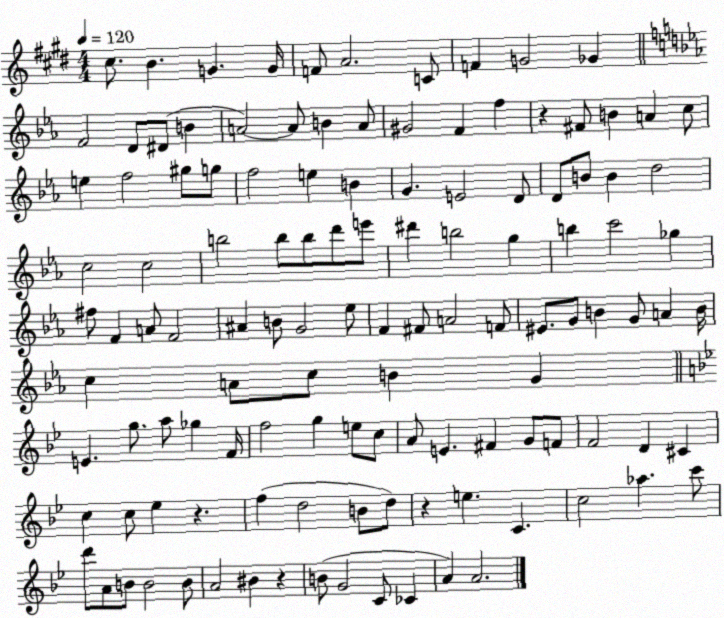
X:1
T:
M:4/4
L:1/8
Q:1/4=120
K:E
c3/2 B3 =G3 =G/2 | =F A6 =C | =F2 =G4 _G2 ||
K:Cm
F4 D (^D =B2 | =A4-) =A =B2 =A | ^G4 F2 f2 | z2 ^F =B2 =A2 c |
=e2 f4 ^g =g | f4 =e2 =B2 | G3 =E4 D | D =B =B2 d4 |
c4 c4 | =b4 =b =b d' =e' | ^d'2 =b4 g2 | =b2 c'4 _g2 |
^f =F2 =A =F4 | ^A2 =B G4 e | F2 ^F =A4 =F | ^E3/2 G =B2 G =A2 =B/2 |
c2 =A c =B2 G2 ||
K:Gm
=E3 g3/2 a _g2 F/2 | f4 g2 =e c | A =E3 ^F2 G =F | F4 D2 ^C2 |
c2 c e2 z3 | (f2 d4 =B d) | z2 =e3 C3 | c4 _a3 c' |
d' A =B =B4 =B | A4 ^B2 z2 | (=B G4 C _C2 | A2) A6 |]